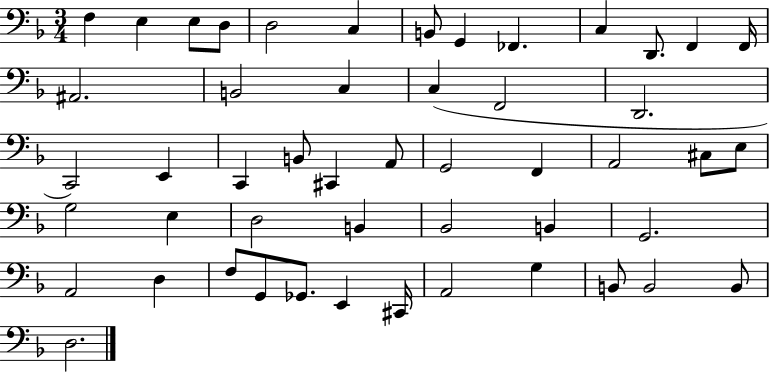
{
  \clef bass
  \numericTimeSignature
  \time 3/4
  \key f \major
  f4 e4 e8 d8 | d2 c4 | b,8 g,4 fes,4. | c4 d,8. f,4 f,16 | \break ais,2. | b,2 c4 | c4( f,2 | d,2. | \break c,2) e,4 | c,4 b,8 cis,4 a,8 | g,2 f,4 | a,2 cis8 e8 | \break g2 e4 | d2 b,4 | bes,2 b,4 | g,2. | \break a,2 d4 | f8 g,8 ges,8. e,4 cis,16 | a,2 g4 | b,8 b,2 b,8 | \break d2. | \bar "|."
}